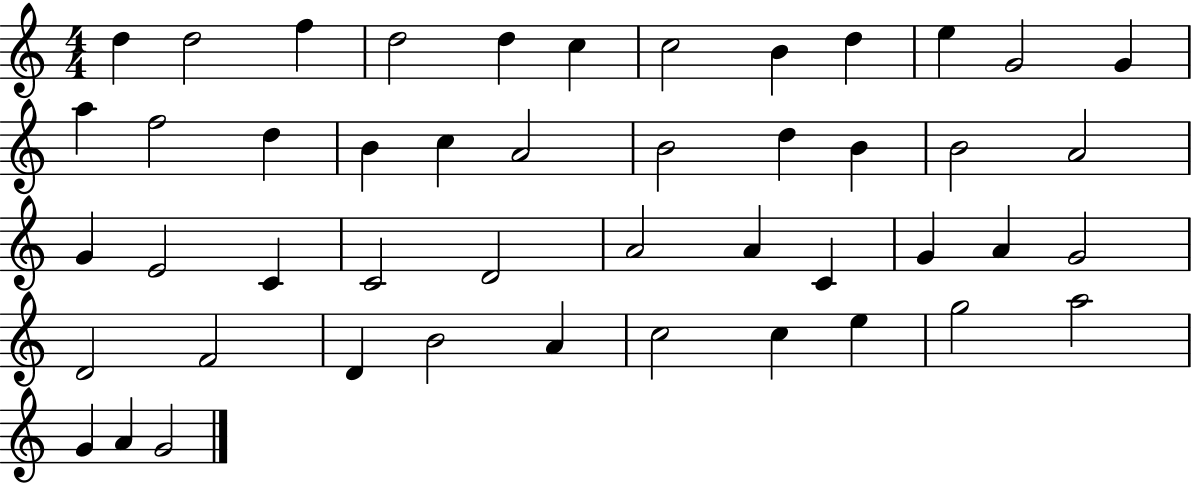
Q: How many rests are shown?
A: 0